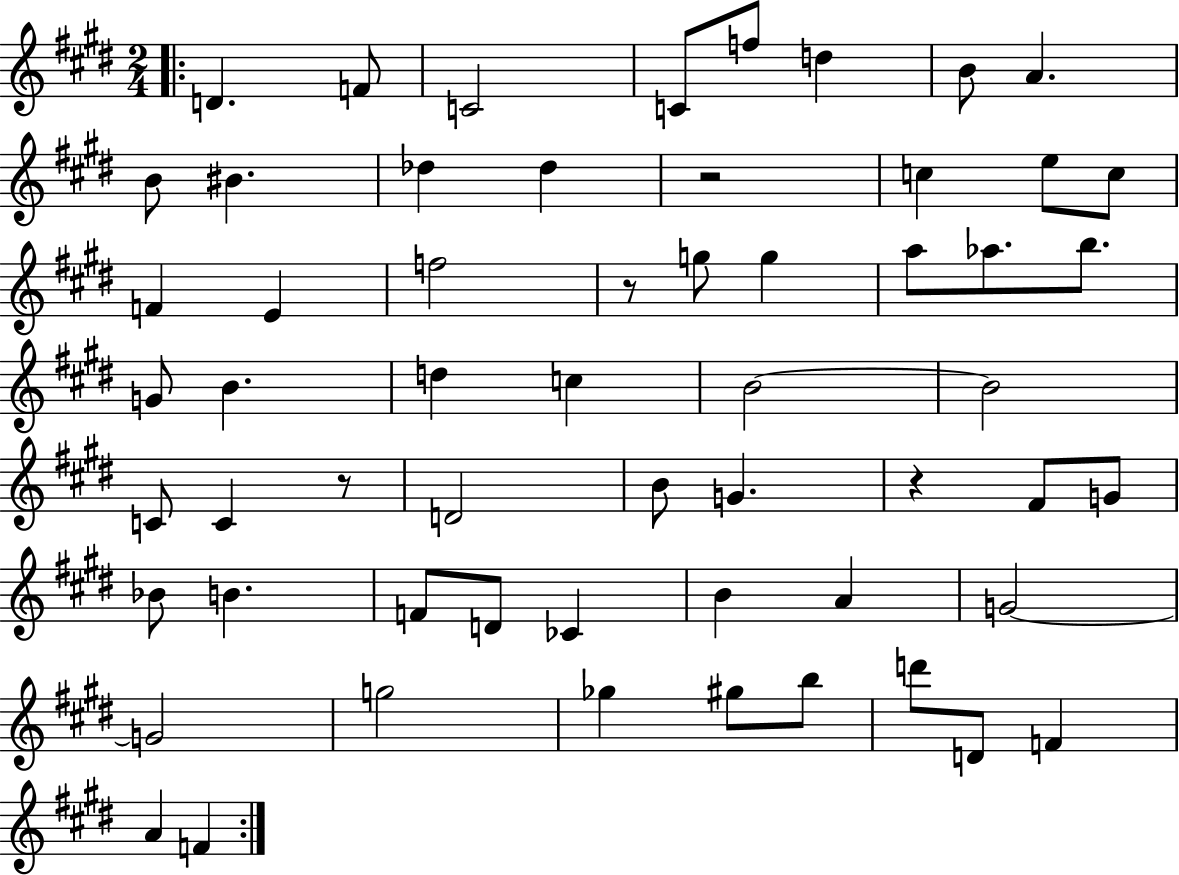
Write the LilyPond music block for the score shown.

{
  \clef treble
  \numericTimeSignature
  \time 2/4
  \key e \major
  \repeat volta 2 { \bar ".|:" d'4. f'8 | c'2 | c'8 f''8 d''4 | b'8 a'4. | \break b'8 bis'4. | des''4 des''4 | r2 | c''4 e''8 c''8 | \break f'4 e'4 | f''2 | r8 g''8 g''4 | a''8 aes''8. b''8. | \break g'8 b'4. | d''4 c''4 | b'2~ | b'2 | \break c'8 c'4 r8 | d'2 | b'8 g'4. | r4 fis'8 g'8 | \break bes'8 b'4. | f'8 d'8 ces'4 | b'4 a'4 | g'2~ | \break g'2 | g''2 | ges''4 gis''8 b''8 | d'''8 d'8 f'4 | \break a'4 f'4 | }
}